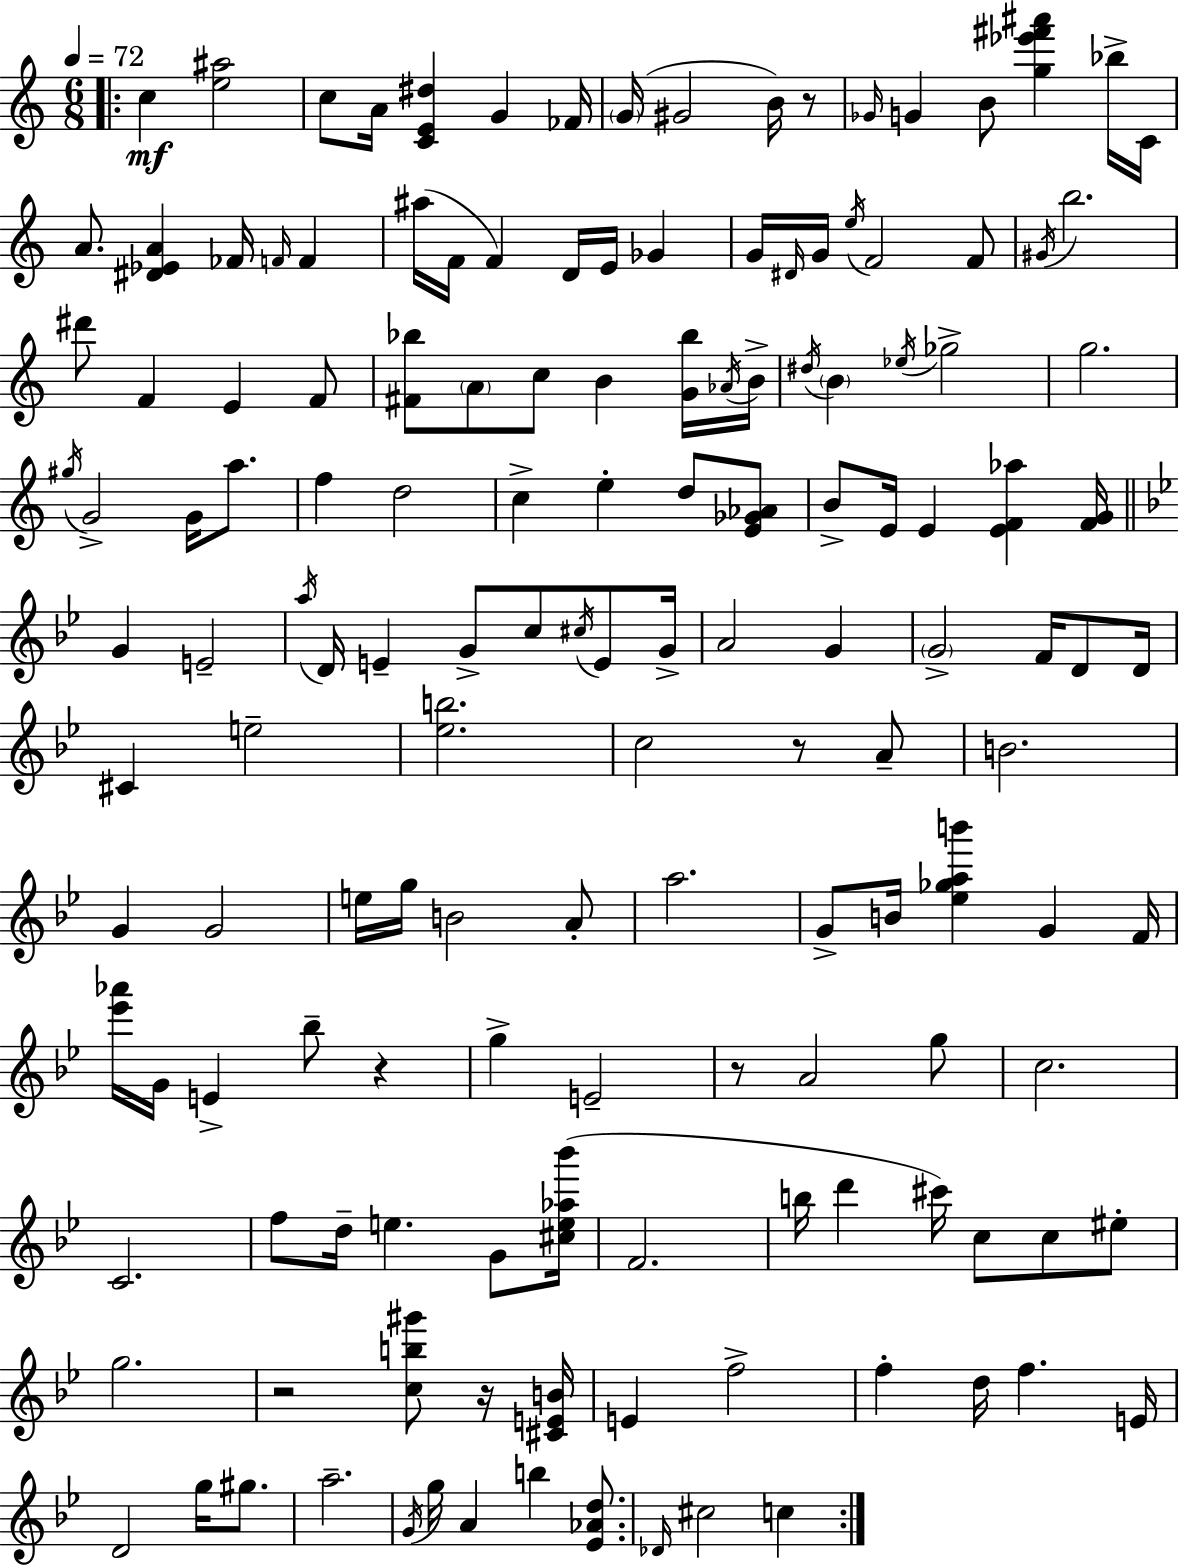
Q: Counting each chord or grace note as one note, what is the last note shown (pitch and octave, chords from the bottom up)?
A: C5